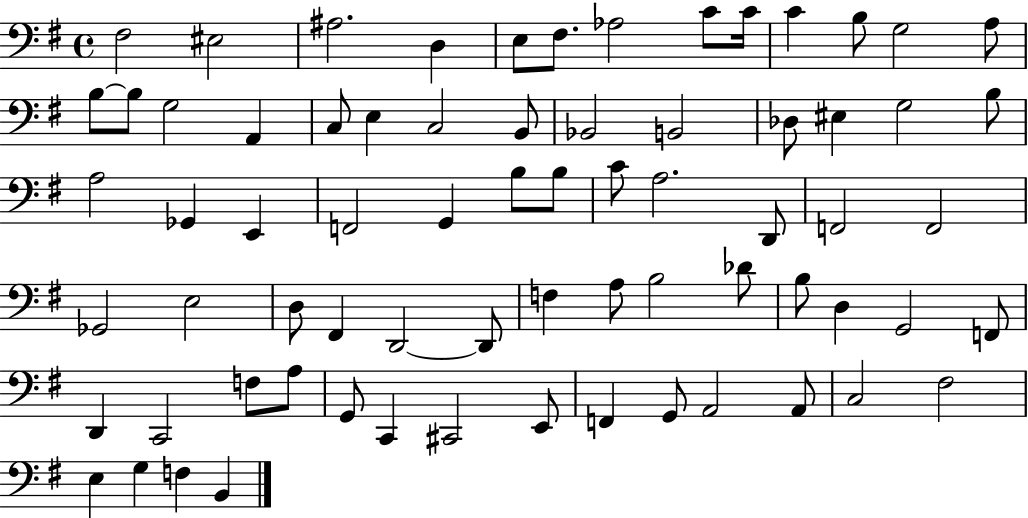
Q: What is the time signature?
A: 4/4